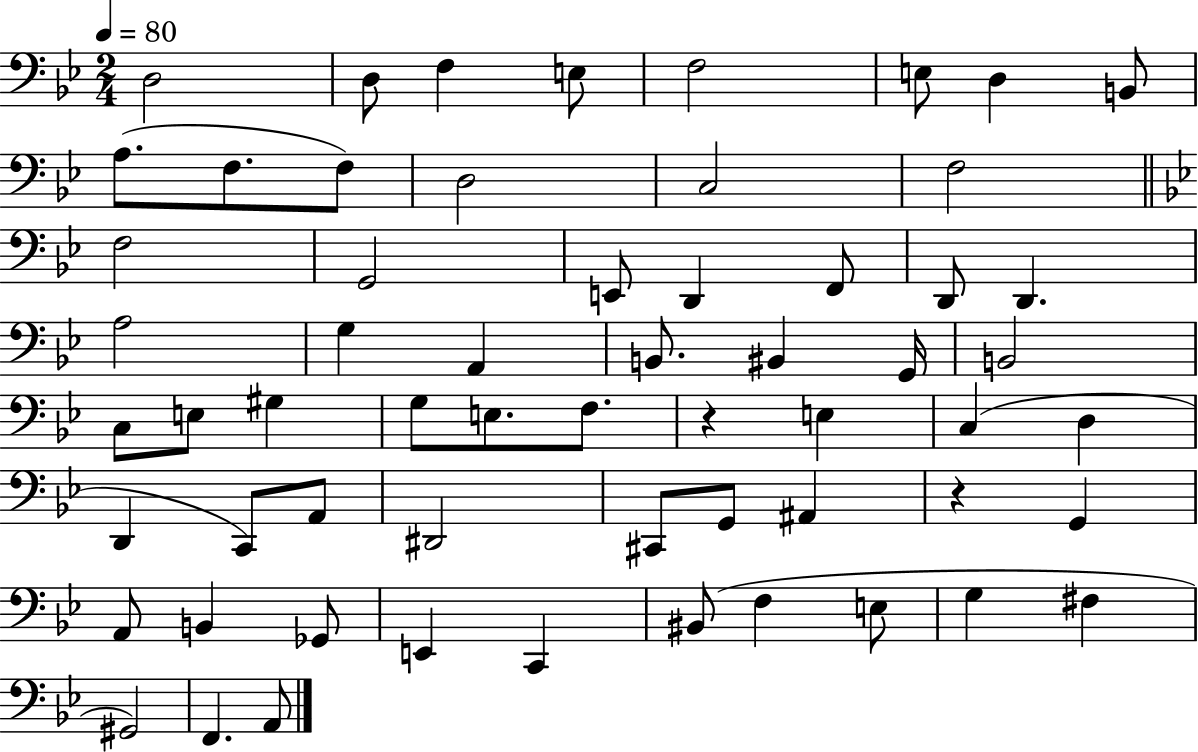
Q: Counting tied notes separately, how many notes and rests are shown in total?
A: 60